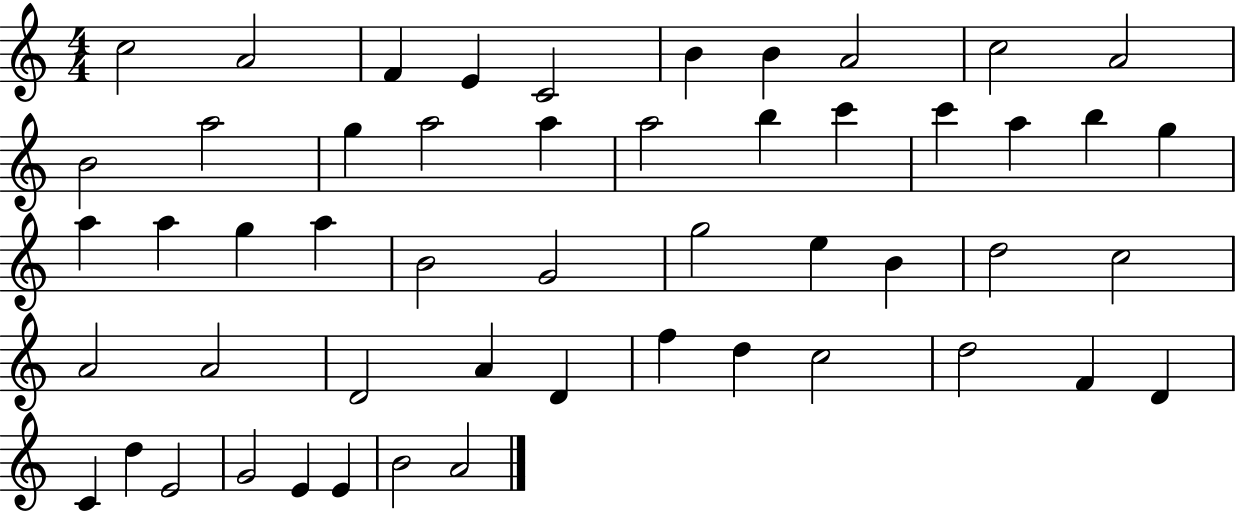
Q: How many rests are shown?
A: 0